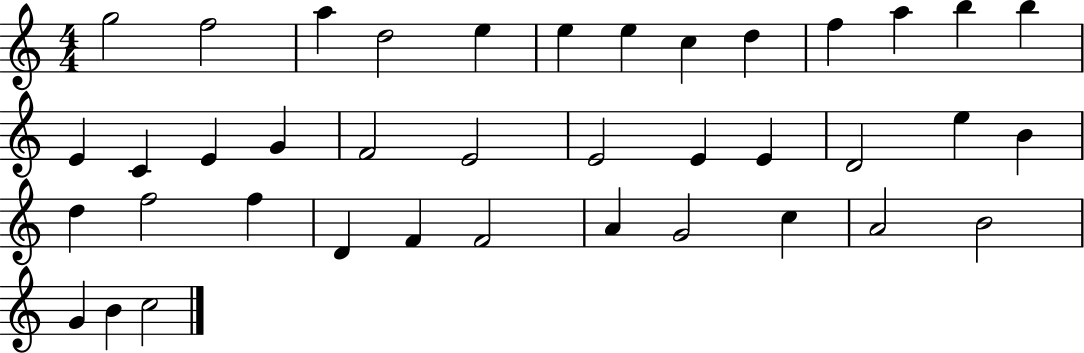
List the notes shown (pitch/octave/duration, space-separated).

G5/h F5/h A5/q D5/h E5/q E5/q E5/q C5/q D5/q F5/q A5/q B5/q B5/q E4/q C4/q E4/q G4/q F4/h E4/h E4/h E4/q E4/q D4/h E5/q B4/q D5/q F5/h F5/q D4/q F4/q F4/h A4/q G4/h C5/q A4/h B4/h G4/q B4/q C5/h